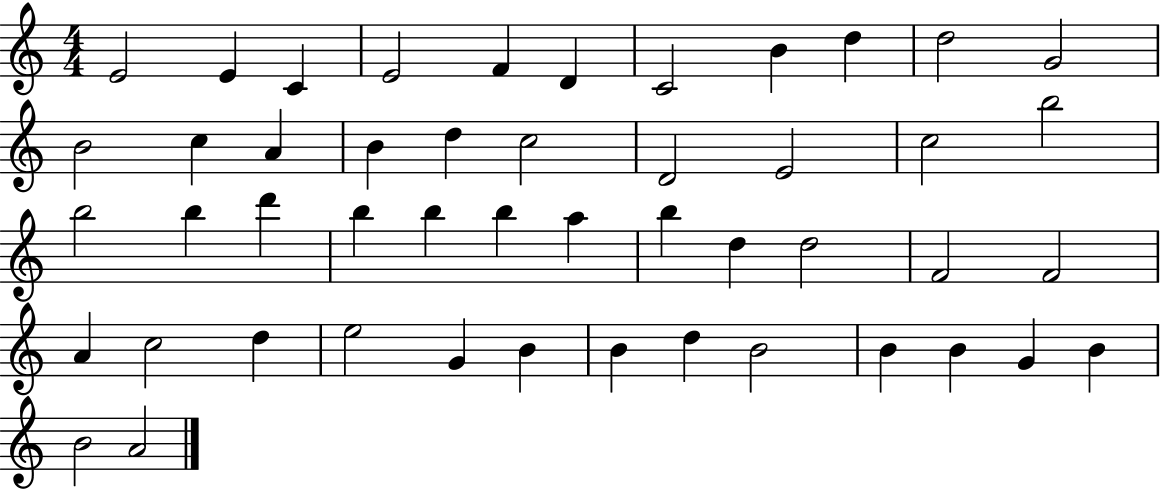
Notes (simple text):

E4/h E4/q C4/q E4/h F4/q D4/q C4/h B4/q D5/q D5/h G4/h B4/h C5/q A4/q B4/q D5/q C5/h D4/h E4/h C5/h B5/h B5/h B5/q D6/q B5/q B5/q B5/q A5/q B5/q D5/q D5/h F4/h F4/h A4/q C5/h D5/q E5/h G4/q B4/q B4/q D5/q B4/h B4/q B4/q G4/q B4/q B4/h A4/h